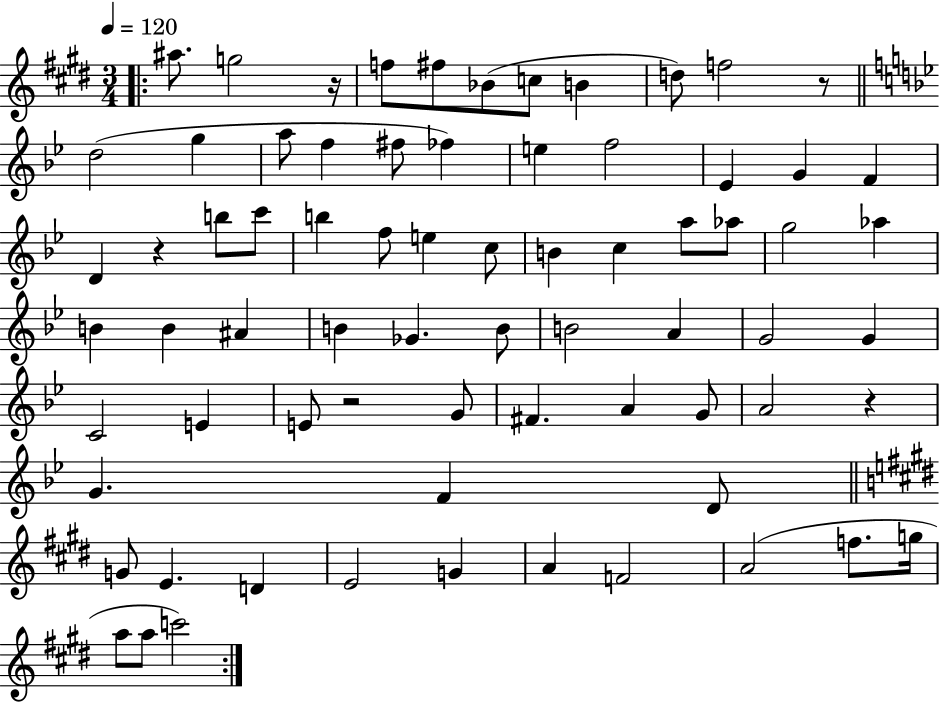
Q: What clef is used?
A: treble